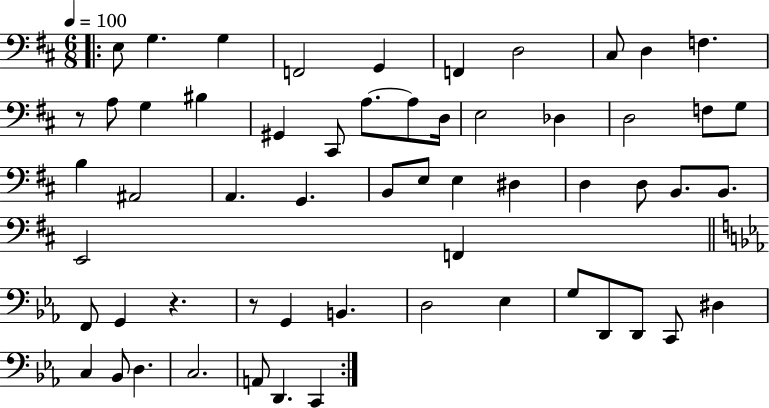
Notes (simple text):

E3/e G3/q. G3/q F2/h G2/q F2/q D3/h C#3/e D3/q F3/q. R/e A3/e G3/q B#3/q G#2/q C#2/e A3/e. A3/e D3/s E3/h Db3/q D3/h F3/e G3/e B3/q A#2/h A2/q. G2/q. B2/e E3/e E3/q D#3/q D3/q D3/e B2/e. B2/e. E2/h F2/q F2/e G2/q R/q. R/e G2/q B2/q. D3/h Eb3/q G3/e D2/e D2/e C2/e D#3/q C3/q Bb2/e D3/q. C3/h. A2/e D2/q. C2/q